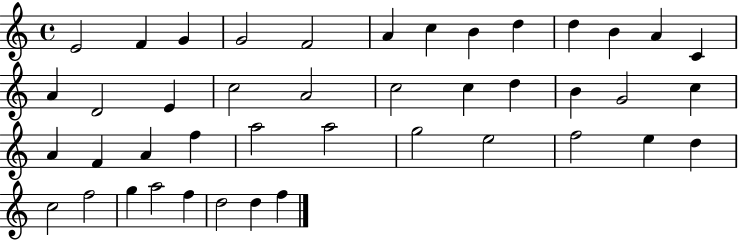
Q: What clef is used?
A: treble